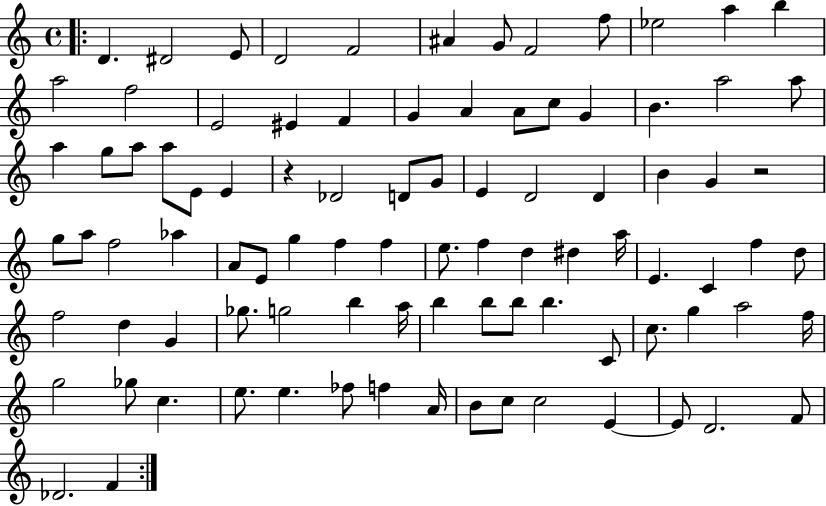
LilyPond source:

{
  \clef treble
  \time 4/4
  \defaultTimeSignature
  \key c \major
  \repeat volta 2 { \bar ".|:" d'4. dis'2 e'8 | d'2 f'2 | ais'4 g'8 f'2 f''8 | ees''2 a''4 b''4 | \break a''2 f''2 | e'2 eis'4 f'4 | g'4 a'4 a'8 c''8 g'4 | b'4. a''2 a''8 | \break a''4 g''8 a''8 a''8 e'8 e'4 | r4 des'2 d'8 g'8 | e'4 d'2 d'4 | b'4 g'4 r2 | \break g''8 a''8 f''2 aes''4 | a'8 e'8 g''4 f''4 f''4 | e''8. f''4 d''4 dis''4 a''16 | e'4. c'4 f''4 d''8 | \break f''2 d''4 g'4 | ges''8. g''2 b''4 a''16 | b''4 b''8 b''8 b''4. c'8 | c''8. g''4 a''2 f''16 | \break g''2 ges''8 c''4. | e''8. e''4. fes''8 f''4 a'16 | b'8 c''8 c''2 e'4~ | e'8 d'2. f'8 | \break des'2. f'4 | }
}